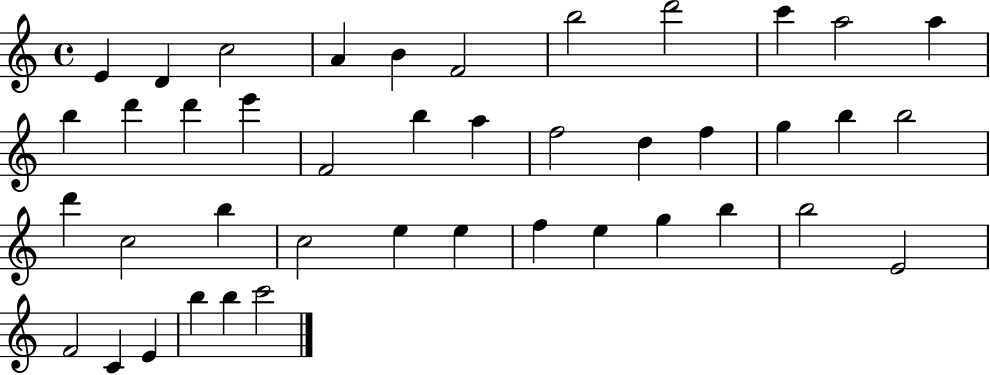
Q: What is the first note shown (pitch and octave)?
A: E4